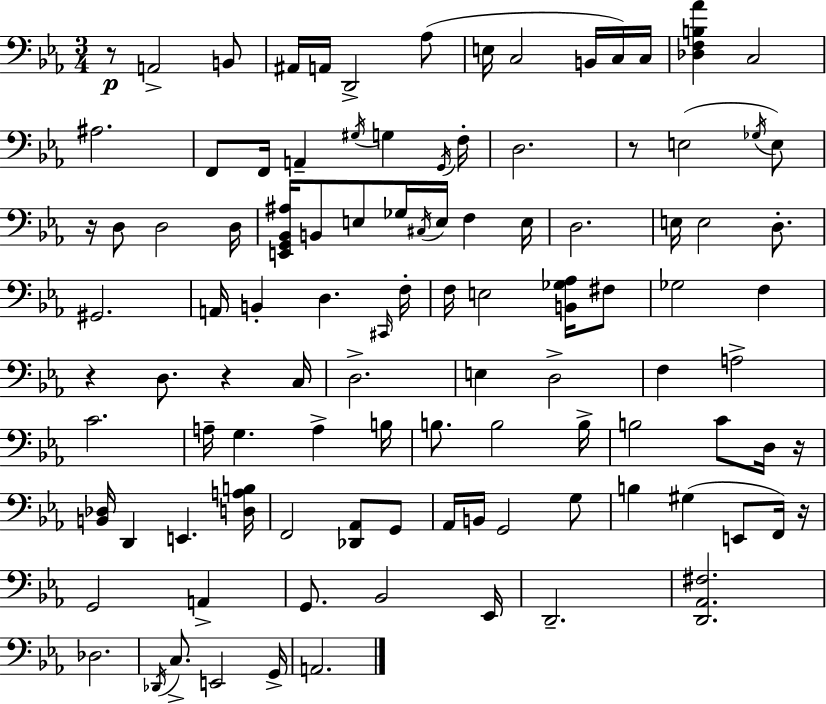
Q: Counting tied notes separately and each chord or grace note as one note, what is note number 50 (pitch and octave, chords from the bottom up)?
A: F#3